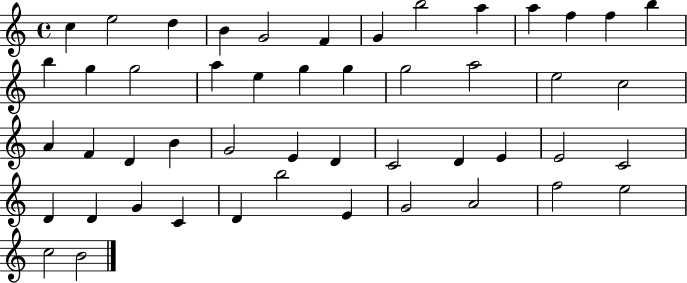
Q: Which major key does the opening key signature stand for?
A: C major